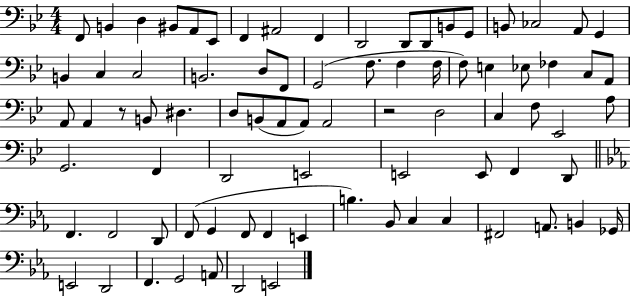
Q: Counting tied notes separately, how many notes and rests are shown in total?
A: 81